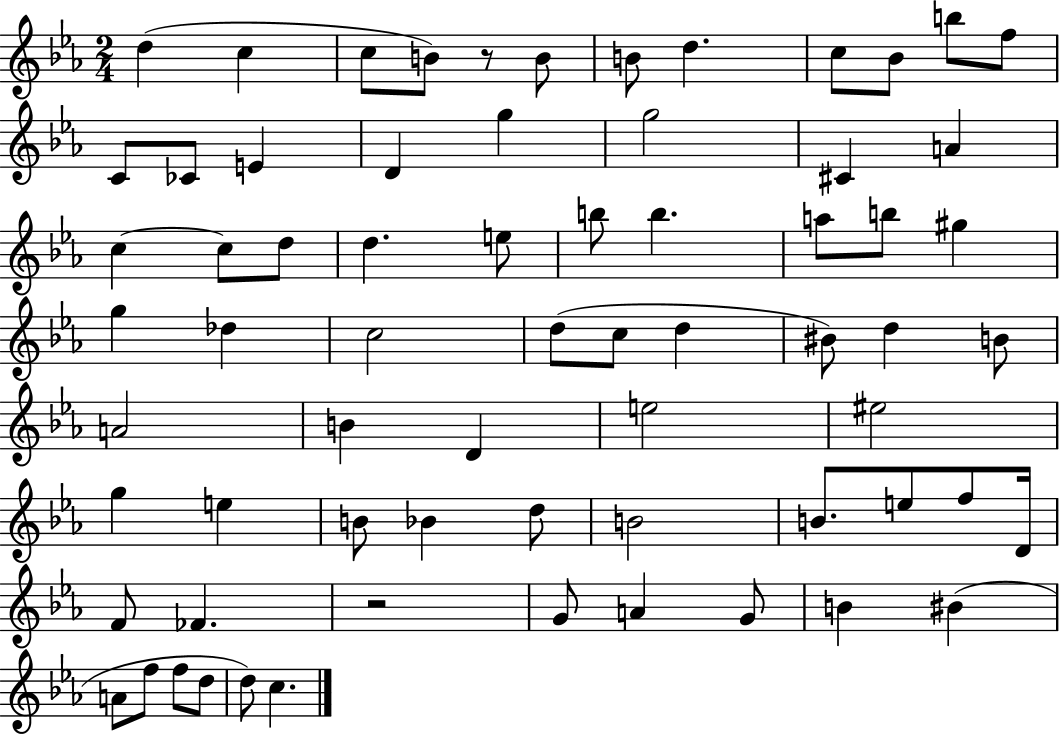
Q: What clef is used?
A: treble